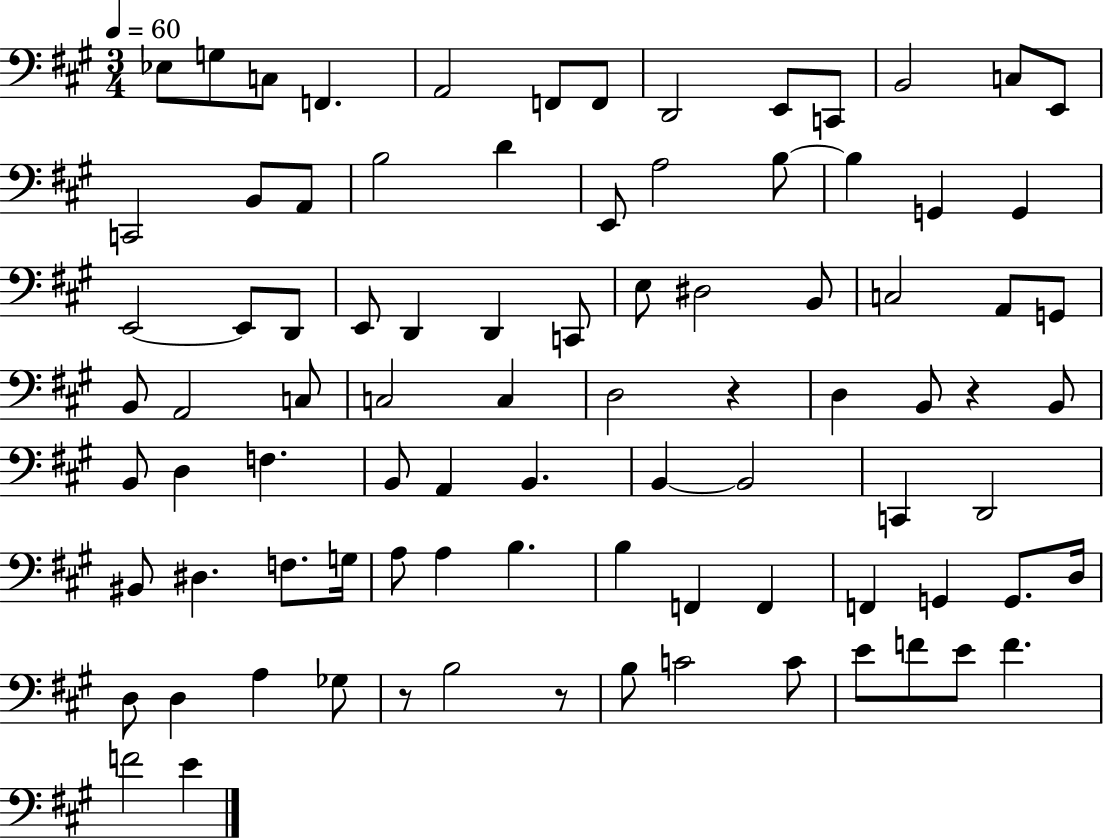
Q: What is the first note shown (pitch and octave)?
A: Eb3